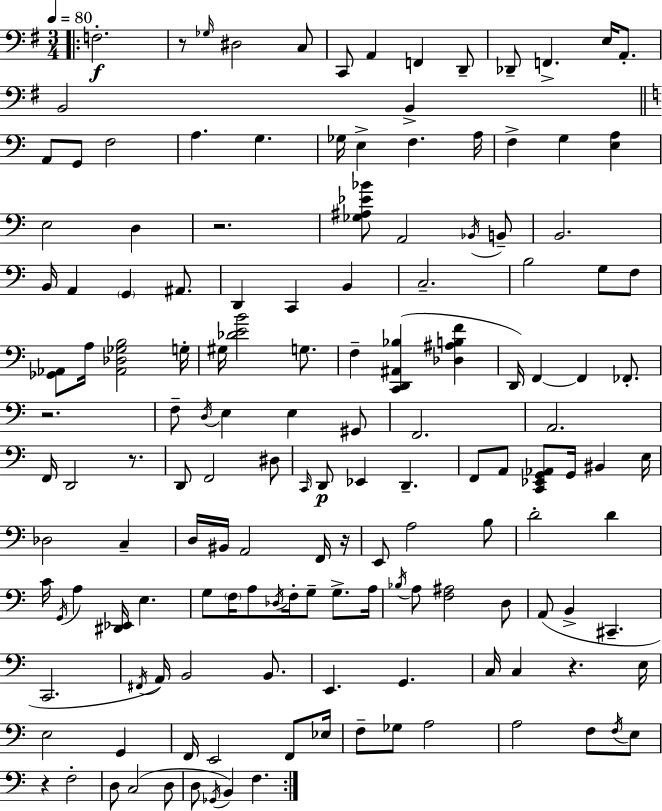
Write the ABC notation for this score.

X:1
T:
M:3/4
L:1/8
Q:1/4=80
K:G clef=bass
|: !f!.=F,6 | z {_G,/2} ^D,4 C, | C,, A,,2 =F,,2 !tenuto!D,, | !tenuto!_D,, !accent!=F,,3 E,/2 .A,,3/2 |
B,,4 !accent!B,,2 ||
K:C clef=bass
A,, G,, F,4 | A,3 G,3 | _G,/2 !accent!E,2 F,3 A,/2 | !accent!F,2 G,2 [E,A,]2 |
E,4 D,2 | z6 | [_G,^A,_E_B] =A,,4 {/_B,,/2} !tenuto!=B,, | B,,6 |
B,,/2 A,,2 G,,2 ^A,,3/2 | D,,2 C,,2 B,,2 | !tenuto!C,6 | B,4 G, F, |
[_G,,_A,,] =A,/2 [_A,,_D,_G,B,]4 .=G,/2 | ^G,/2 [_DEB]4 =G,3/2 | !tenuto!F,2 ([C,,D,,^A,,_B,]2 [_D,^A,=B,F]2 | D,,/2) F,,2- F,,2 ._F,,3/2 |
z6 | !tenuto!F, {/D,/2} E,2 E,2 ^G,, | F,,6 | A,,6 |
F,,/2 D,,4 z3/2 | D,, F,,4 ^D, | {C,,/2} !p!D,, _E,,2 !tenuto!D,,3 | F,, A,, [C,,_E,,G,,_A,,] G,,/2 ^B,,2 =E,/2 |
_D,4 !tenuto!C,2 | D,/2 ^B,,/2 A,,4 F,,/2 z/2 | E,, A,4 B, | .D4 D2 |
C/2 {/G,,/2} A,2 [^D,,_E,,]/2 =E,3 | G, F,/2 A, {/_D,/2} .F,/2 !tenuto!G, !accent!G,3/2 A,/2 | {/_B,/2} A, [F,^A,]4 D, | (A,, !accent!B,,2 !tenuto!^C,,3 |
C,,6 | {/^F,,/2} A,,/2) B,,4 B,,3/2 | E,,3 G,,3 | C,/2 C,2 z3 E,/2 |
E,4 G,,2 | F,,/2 E,,4 F,, _E,/2 | !tenuto!F, _G, A,4 | A,4 F, {/F,/2} E, |
z2 .F,4 | D, (C,4 D, | D, {/_G,,/2} B,,2) F,3 :|